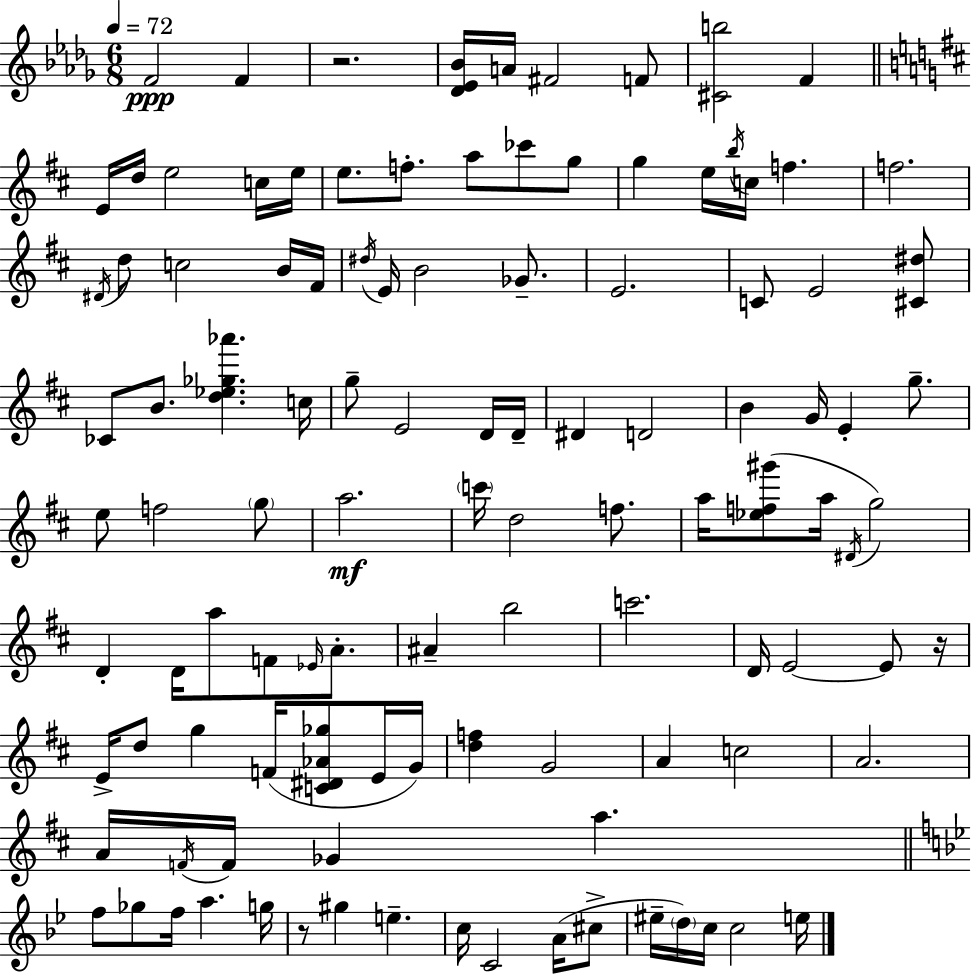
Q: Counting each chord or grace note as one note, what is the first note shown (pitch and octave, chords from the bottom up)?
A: F4